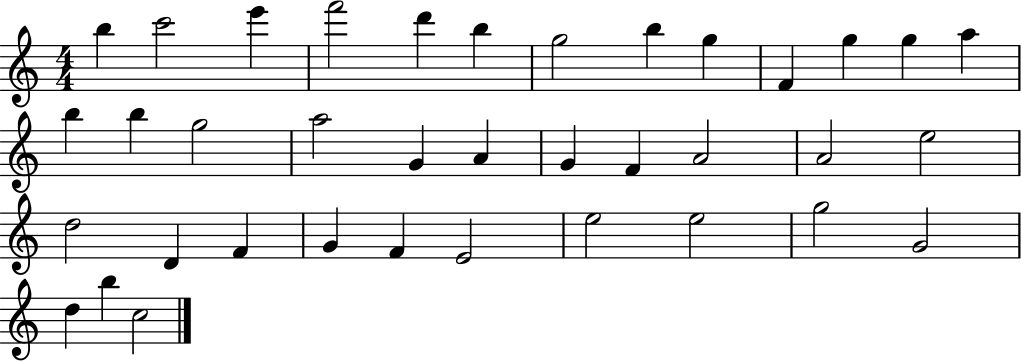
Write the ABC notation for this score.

X:1
T:
M:4/4
L:1/8
K:C
b2 c'4 e'2 | f'4 d'2 b2 | g4 b2 g2 | F2 g2 g2 a2 |
b2 b2 g4 | a4 G2 A2 | G2 F2 A4 | A4 e4 |
d4 D2 F2 | G2 F2 E4 | e4 e4 | g4 G4 |
d2 b2 c4 |]